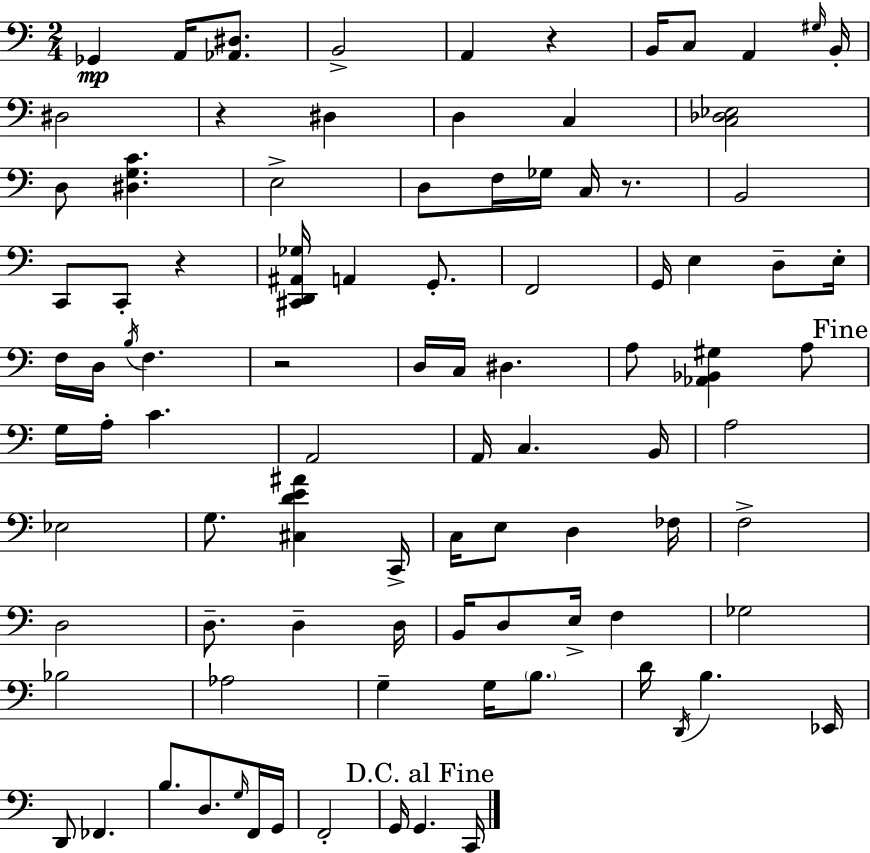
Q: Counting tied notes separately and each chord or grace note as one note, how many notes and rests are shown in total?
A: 94